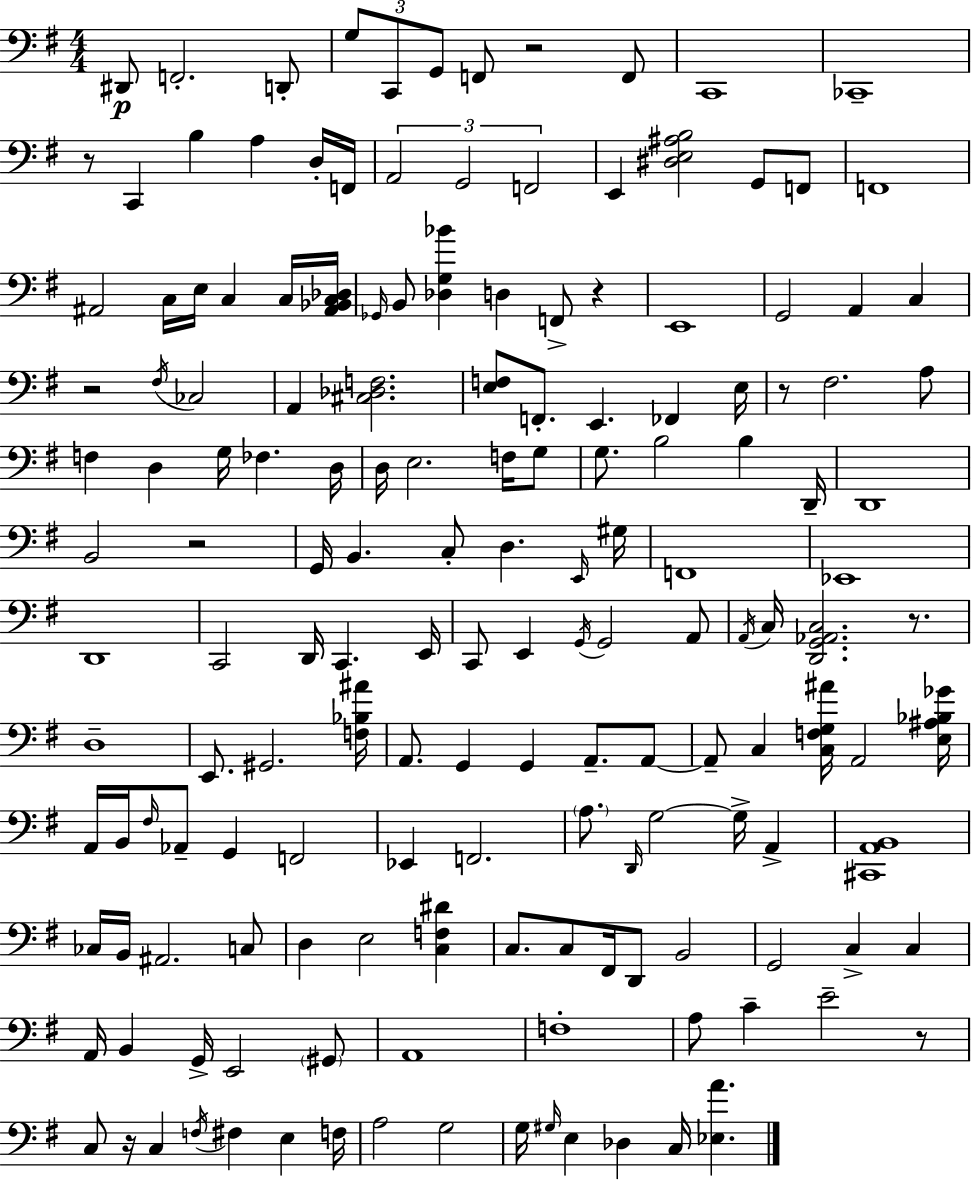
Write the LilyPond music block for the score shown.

{
  \clef bass
  \numericTimeSignature
  \time 4/4
  \key g \major
  dis,8\p f,2.-. d,8-. | \tuplet 3/2 { g8 c,8 g,8 } f,8 r2 f,8 | c,1 | ces,1-- | \break r8 c,4 b4 a4 d16-. f,16 | \tuplet 3/2 { a,2 g,2 f,2 } | e,4 <dis e ais b>2 g,8 f,8 | f,1 | \break ais,2 c16 e16 c4 c16 <ais, bes, c des>16 | \grace { ges,16 } b,8 <des g bes'>4 d4 f,8-> r4 | e,1 | g,2 a,4 c4 | \break r2 \acciaccatura { fis16 } ces2 | a,4 <cis des f>2. | <e f>8 f,8.-. e,4. fes,4 e16 | r8 fis2. a8 | \break f4 d4 g16 fes4. d16 | d16 e2. f16 g8 | g8. b2 b4 d,16-- | d,1 | \break b,2 r2 | g,16 b,4. c8-. d4. \grace { e,16 } gis16 | f,1 | ees,1 | \break d,1 | c,2 d,16 c,4. e,16 | c,8 e,4 \acciaccatura { g,16 } g,2 a,8 | \acciaccatura { a,16 } c16 <d, g, aes, c>2. r8. | \break d1-- | e,8. gis,2. <f bes ais'>16 | a,8. g,4 g,4 a,8.-- a,8~ | a,8-- c4 <c f g ais'>16 a,2 <e ais bes ges'>16 | \break a,16 b,16 \grace { fis16 } aes,8-- g,4 f,2 | ees,4 f,2. | \parenthesize a8. \grace { d,16 } g2~ g16-> a,4-> | <cis, a, b,>1 | \break ces16 b,16 ais,2. c8 | d4 e2 <c f dis'>4 | c8. c8 fis,16 d,8 b,2 | g,2 c4-> c4 | \break a,16 b,4 g,16-> e,2 \parenthesize gis,8 | a,1 | f1-. | a8 c'4-- e'2-- r8 | \break c8 r16 c4 \acciaccatura { f16 } fis4 e4 f16 | a2 g2 | g16 \grace { gis16 } e4 des4 c16 <ees a'>4. | \bar "|."
}